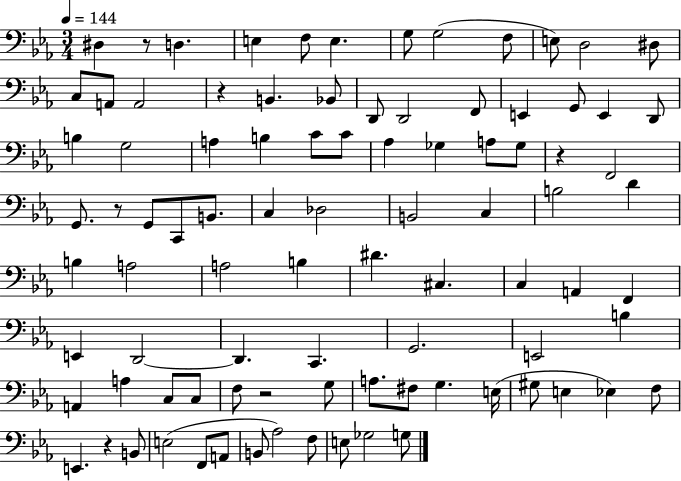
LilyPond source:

{
  \clef bass
  \numericTimeSignature
  \time 3/4
  \key ees \major
  \tempo 4 = 144
  dis4 r8 d4. | e4 f8 e4. | g8 g2( f8 | e8) d2 dis8 | \break c8 a,8 a,2 | r4 b,4. bes,8 | d,8 d,2 f,8 | e,4 g,8 e,4 d,8 | \break b4 g2 | a4 b4 c'8 c'8 | aes4 ges4 a8 ges8 | r4 f,2 | \break g,8. r8 g,8 c,8 b,8. | c4 des2 | b,2 c4 | b2 d'4 | \break b4 a2 | a2 b4 | dis'4. cis4. | c4 a,4 f,4 | \break e,4 d,2~ | d,4. c,4. | g,2. | e,2 b4 | \break a,4 a4 c8 c8 | f8 r2 g8 | a8. fis8 g4. e16( | gis8 e4 ees4) f8 | \break e,4. r4 b,8 | e2( f,8 a,8 | b,8 aes2) f8 | e8 ges2 g8 | \break \bar "|."
}